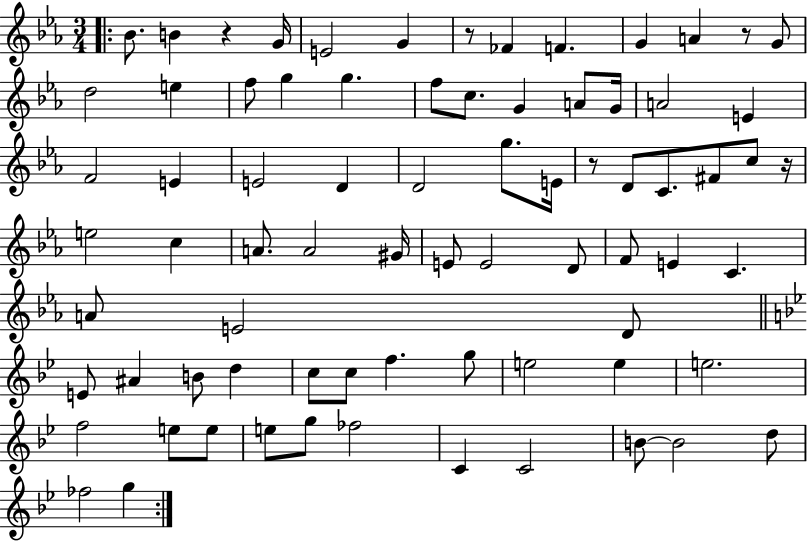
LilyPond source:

{
  \clef treble
  \numericTimeSignature
  \time 3/4
  \key ees \major
  \repeat volta 2 { \bar ".|:" bes'8. b'4 r4 g'16 | e'2 g'4 | r8 fes'4 f'4. | g'4 a'4 r8 g'8 | \break d''2 e''4 | f''8 g''4 g''4. | f''8 c''8. g'4 a'8 g'16 | a'2 e'4 | \break f'2 e'4 | e'2 d'4 | d'2 g''8. e'16 | r8 d'8 c'8. fis'8 c''8 r16 | \break e''2 c''4 | a'8. a'2 gis'16 | e'8 e'2 d'8 | f'8 e'4 c'4. | \break a'8 e'2 d'8 | \bar "||" \break \key bes \major e'8 ais'4 b'8 d''4 | c''8 c''8 f''4. g''8 | e''2 e''4 | e''2. | \break f''2 e''8 e''8 | e''8 g''8 fes''2 | c'4 c'2 | b'8~ b'2 d''8 | \break fes''2 g''4 | }
}